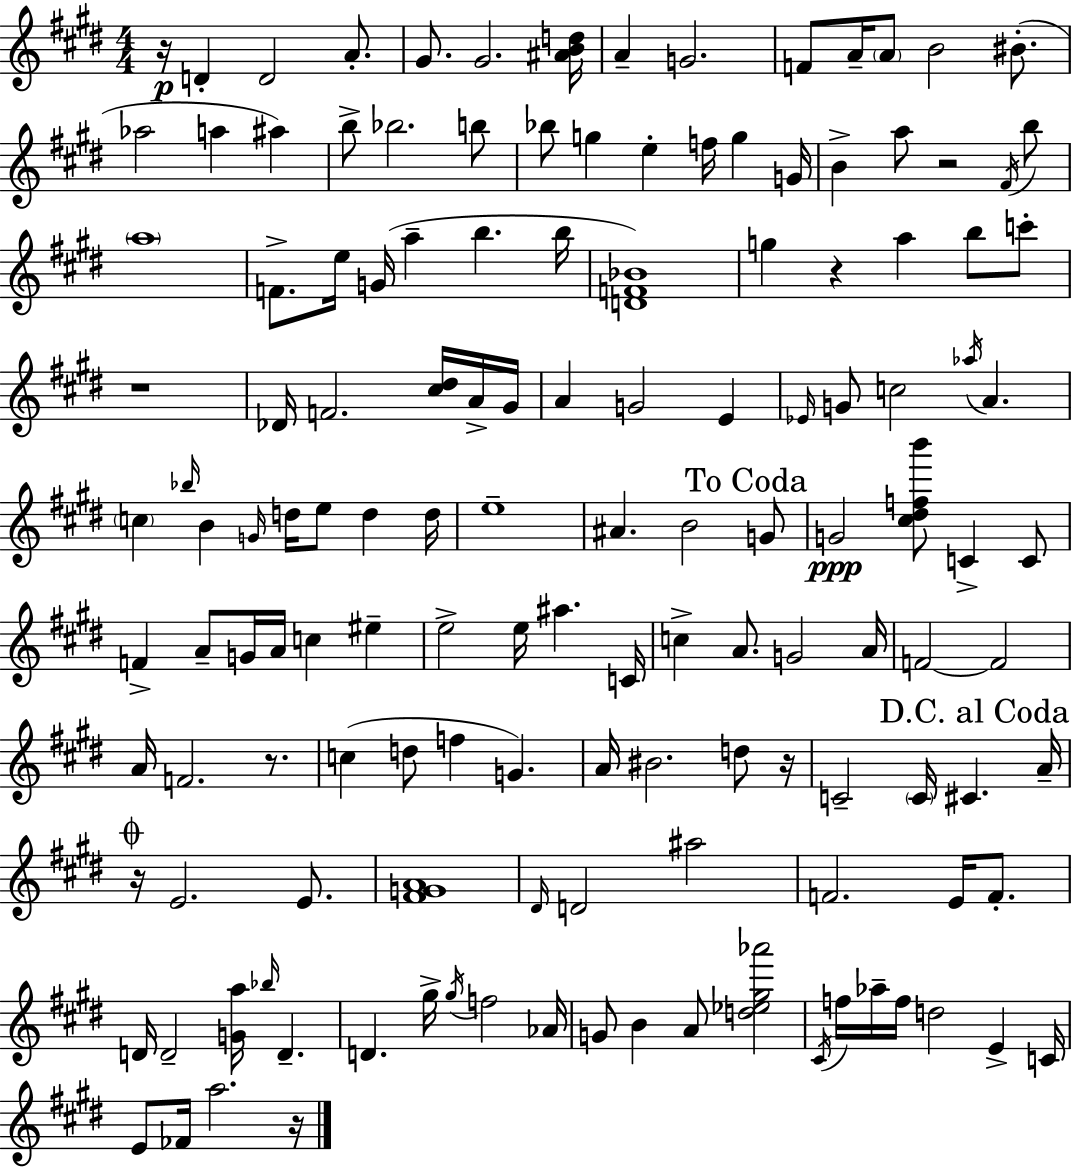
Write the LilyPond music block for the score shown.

{
  \clef treble
  \numericTimeSignature
  \time 4/4
  \key e \major
  r16\p d'4-. d'2 a'8.-. | gis'8. gis'2. <ais' b' d''>16 | a'4-- g'2. | f'8 a'16-- \parenthesize a'8 b'2 bis'8.-.( | \break aes''2 a''4 ais''4) | b''8-> bes''2. b''8 | bes''8 g''4 e''4-. f''16 g''4 g'16 | b'4-> a''8 r2 \acciaccatura { fis'16 } b''8 | \break \parenthesize a''1 | f'8.-> e''16 g'16( a''4-- b''4. b''16 | <d' f' bes'>1) | g''4 r4 a''4 b''8 c'''8-. | \break r1 | des'16 f'2. <cis'' dis''>16 a'16-> gis'16 | a'4 g'2 e'4 | \grace { ees'16 } g'8 c''2 \acciaccatura { aes''16 } a'4. | \break \parenthesize c''4 \grace { bes''16 } b'4 \grace { g'16 } d''16 e''8 d''4 d''16 | e''1-- | ais'4. b'2 g'8 | \once \override Score.RehearsalMark.break-visibility = #begin-of-line-invisible \once \override Score.RehearsalMark.self-alignment-X = #RIGHT \mark "To Coda" g'2\ppp <cis'' dis'' f'' b'''>8 c'4-> c'8 | \break f'4-> a'8-- g'16 a'16 c''4 eis''4-- | e''2-> e''16 ais''4. c'16 | c''4-> a'8. g'2 a'16 | f'2~ f'2 | \break a'16 f'2. r8. | c''4( d''8 f''4 g'4.) | a'16 bis'2. d''8 r16 | c'2-- \parenthesize c'16 cis'4. a'16-- | \break \once \override Score.RehearsalMark.break-visibility = #begin-of-line-invisible \once \override Score.RehearsalMark.self-alignment-X = #RIGHT \mark "D.C. al Coda" <>^\markup { \musicglyph "scripts.coda" } r16 e'2. e'8. | <fis' g' a'>1 | \grace { dis'16 } d'2 ais''2 | f'2. e'16 f'8.-. | \break d'16 d'2-- <g' a''>16 \grace { bes''16 } d'4.-- | d'4. gis''16-> \acciaccatura { gis''16 } f''2 aes'16 | g'8 b'4 a'8 <d'' ees'' gis'' aes'''>2 | \acciaccatura { cis'16 } f''16 aes''16-- f''16 d''2 e'4-> c'16 | \break e'8 fes'16 a''2. r16 | \bar "|."
}